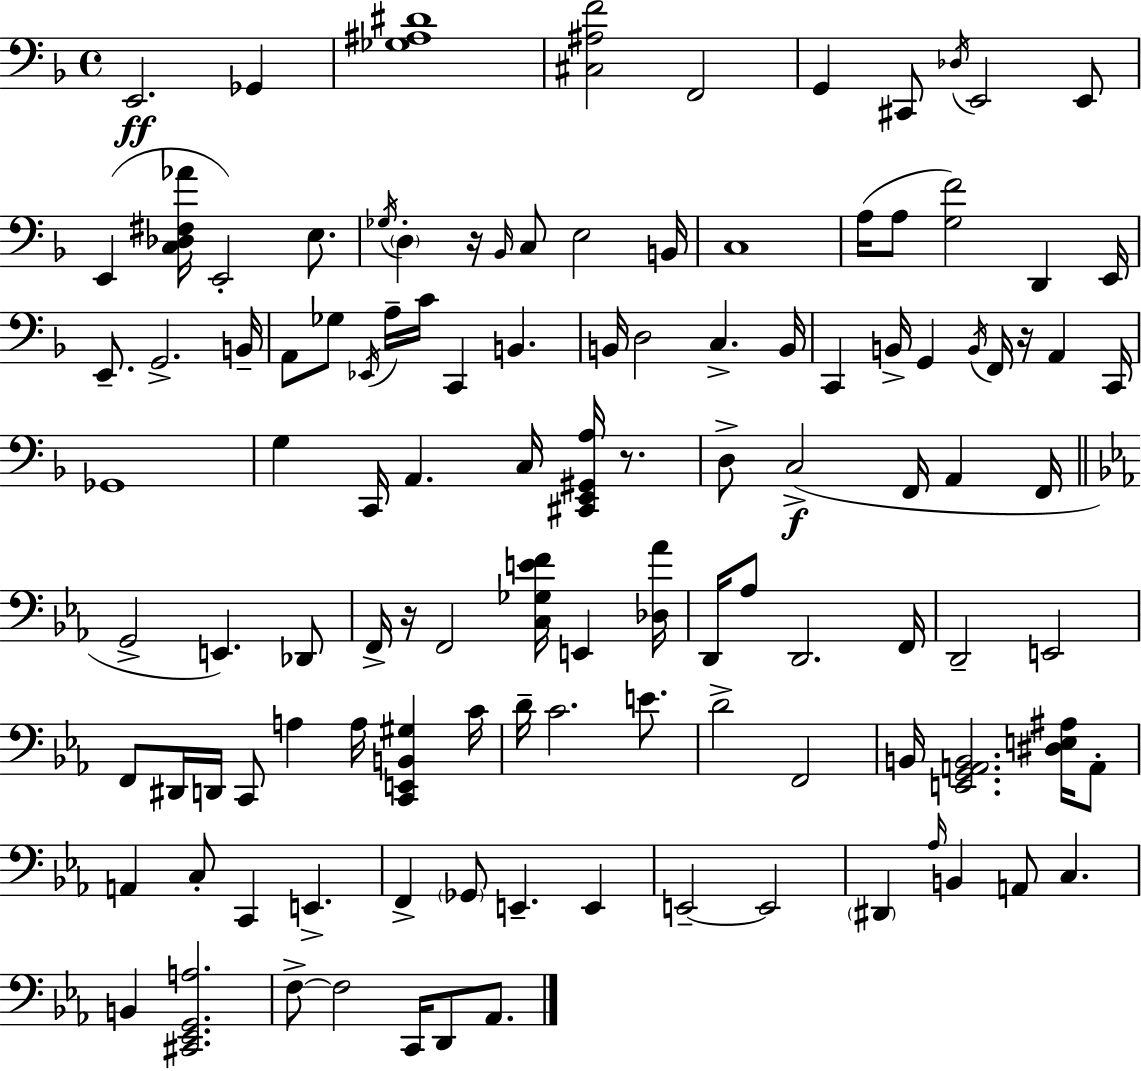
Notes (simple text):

E2/h. Gb2/q [Gb3,A#3,D#4]/w [C#3,A#3,F4]/h F2/h G2/q C#2/e {Db3/s} E2/h E2/e E2/q [C3,Db3,F#3,Ab4]/s E2/h E3/e. {Gb3/s} D3/q R/s {Bb2/s} C3/e E3/h B2/s C3/w A3/s A3/e [G3,F4]/h D2/q E2/s E2/e. G2/h. B2/s A2/e Gb3/e {Eb2/s} A3/s C4/s C2/q B2/q. B2/s D3/h C3/q. B2/s C2/q B2/s G2/q {B2/s} F2/s R/s A2/q C2/s Gb2/w G3/q C2/s A2/q. C3/s [C#2,E2,G#2,A3]/s R/e. D3/e C3/h F2/s A2/q F2/s G2/h E2/q. Db2/e F2/s R/s F2/h [C3,Gb3,E4,F4]/s E2/q [Db3,Ab4]/s D2/s Ab3/e D2/h. F2/s D2/h E2/h F2/e D#2/s D2/s C2/e A3/q A3/s [C2,E2,B2,G#3]/q C4/s D4/s C4/h. E4/e. D4/h F2/h B2/s [E2,G2,A2,B2]/h. [D#3,E3,A#3]/s A2/e A2/q C3/e C2/q E2/q. F2/q Gb2/e E2/q. E2/q E2/h E2/h D#2/q {Ab3/s} B2/q A2/e C3/q. B2/q [C#2,Eb2,G2,A3]/h. F3/e F3/h C2/s D2/e Ab2/e.